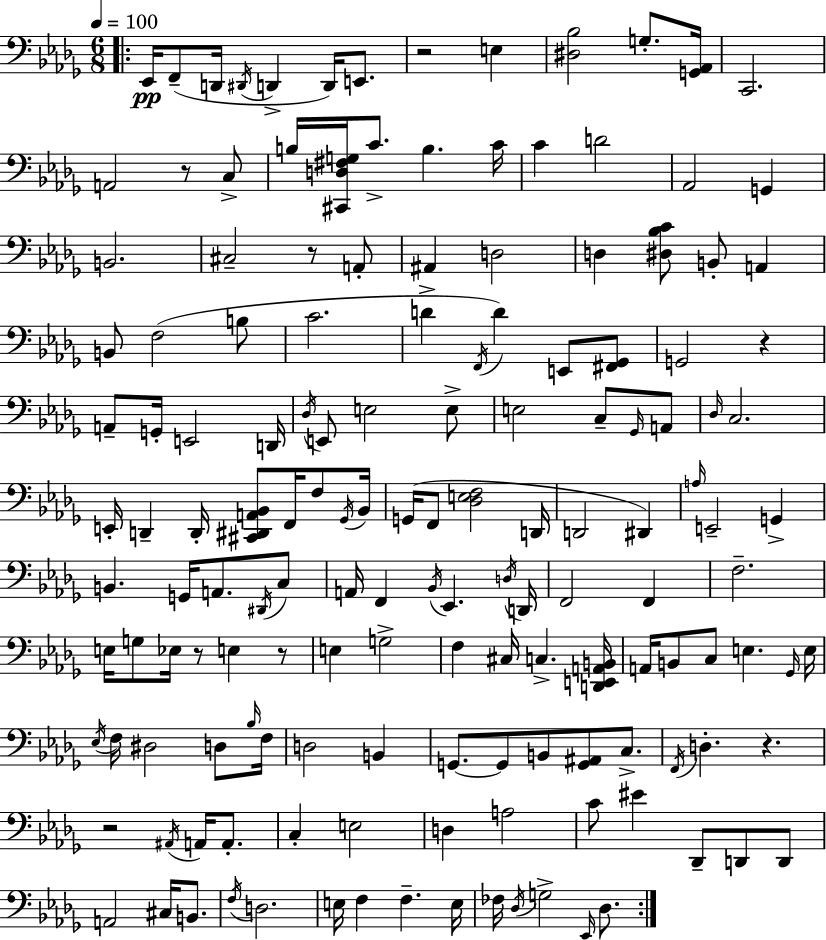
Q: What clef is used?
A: bass